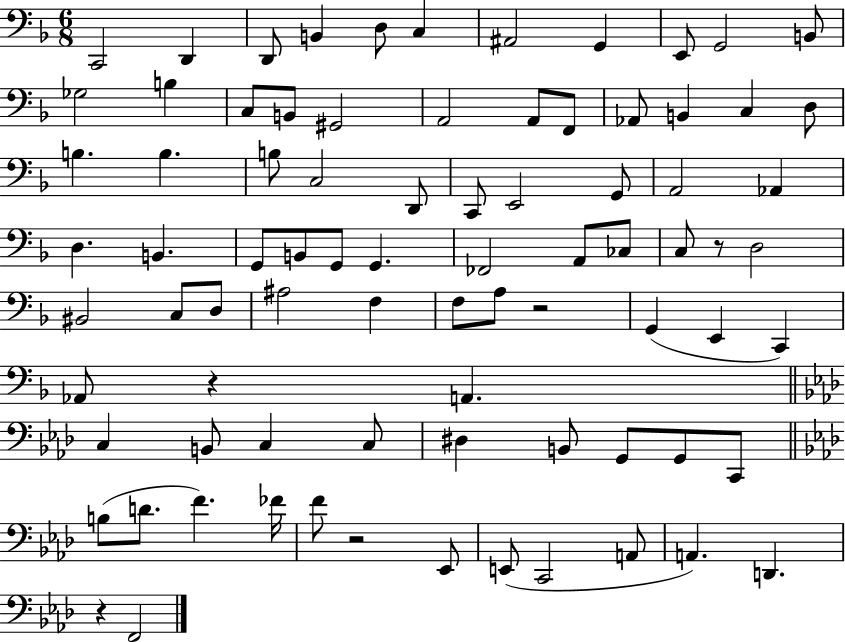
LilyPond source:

{
  \clef bass
  \numericTimeSignature
  \time 6/8
  \key f \major
  c,2 d,4 | d,8 b,4 d8 c4 | ais,2 g,4 | e,8 g,2 b,8 | \break ges2 b4 | c8 b,8 gis,2 | a,2 a,8 f,8 | aes,8 b,4 c4 d8 | \break b4. b4. | b8 c2 d,8 | c,8 e,2 g,8 | a,2 aes,4 | \break d4. b,4. | g,8 b,8 g,8 g,4. | fes,2 a,8 ces8 | c8 r8 d2 | \break bis,2 c8 d8 | ais2 f4 | f8 a8 r2 | g,4( e,4 c,4) | \break aes,8 r4 a,4. | \bar "||" \break \key aes \major c4 b,8 c4 c8 | dis4 b,8 g,8 g,8 c,8 | \bar "||" \break \key aes \major b8( d'8. f'4.) fes'16 | f'8 r2 ees,8 | e,8( c,2 a,8 | a,4.) d,4. | \break r4 f,2 | \bar "|."
}